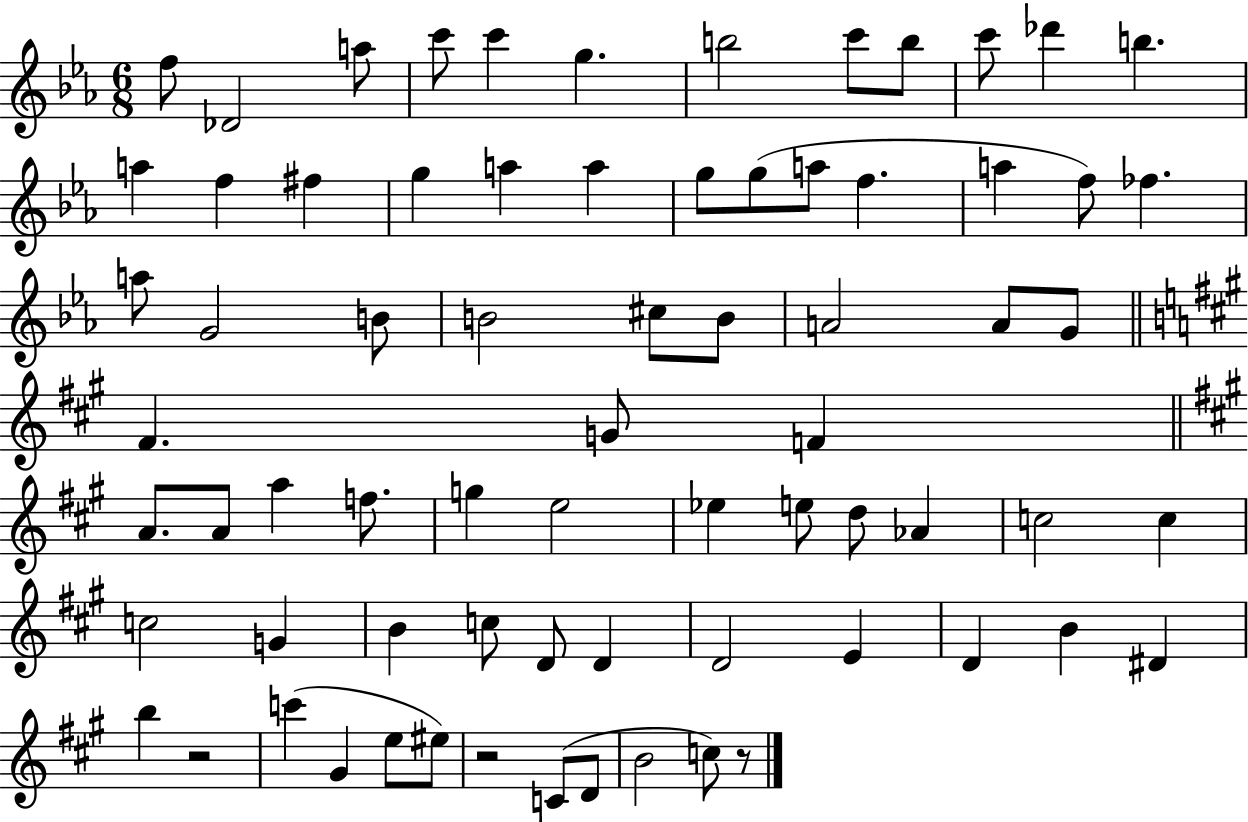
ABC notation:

X:1
T:
M:6/8
L:1/8
K:Eb
f _D4 =a | c' c'2 g3 | =b4 c' =b | c' _d'2 =b3 |
=a2 f2 ^f2 | g2 =a2 =a2 | g (g =a f3 | =a2 f) _f3 |
=a G4 =B | =B4 ^c =B | =A4 =A G ||
K:A
F3 =G =F2 ||
K:A
A3/2 A a2 =f3/2 | =g2 e4 | _e2 =e d _A2 | =c4 =c2 |
=c4 =G2 | B2 =c D D2 | D4 E2 | D2 B2 ^D2 |
b2 z4 | (=c'2 G2 e ^e) | z4 (=C D | B4 =c) z |]